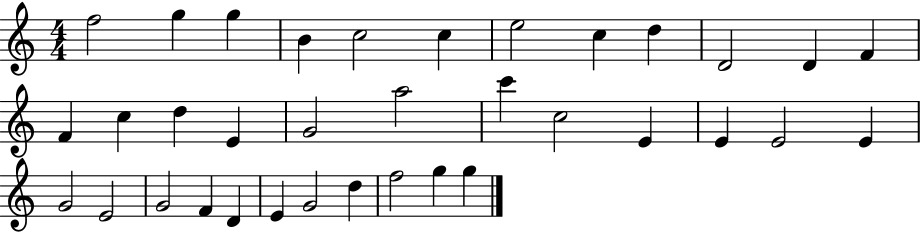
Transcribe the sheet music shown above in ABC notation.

X:1
T:
M:4/4
L:1/8
K:C
f4 g2 g2 | B2 c4 c2 | e4 c2 d2 | D4 D2 F2 |
F2 c2 d2 E2 | G4 a4 | c'2 c4 E2 | E2 E4 E2 |
G4 E4 | G4 F2 D2 | E2 G4 d2 | f4 g2 g2 |]